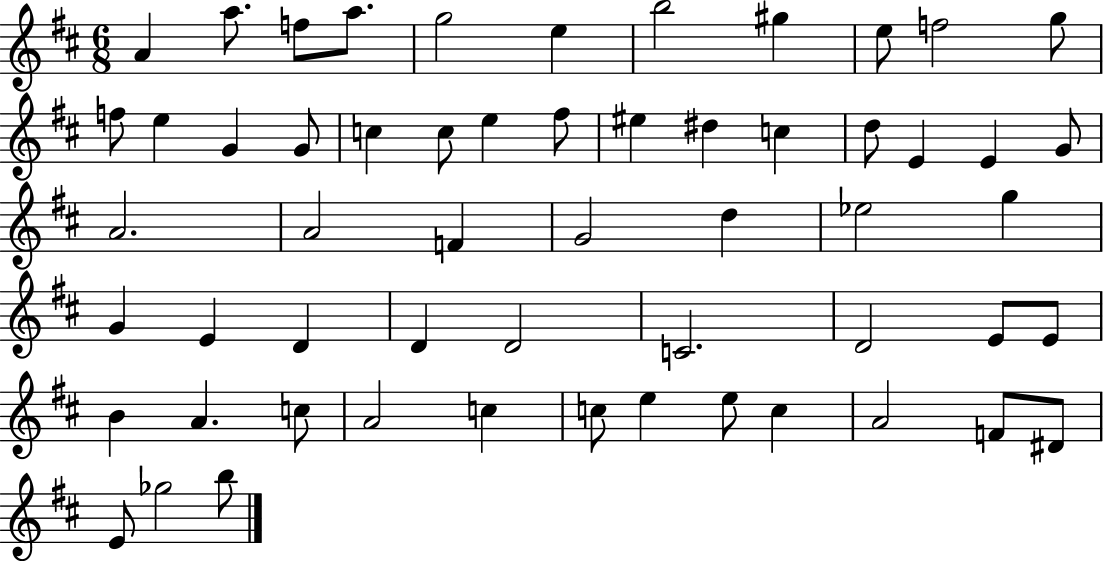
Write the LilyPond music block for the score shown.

{
  \clef treble
  \numericTimeSignature
  \time 6/8
  \key d \major
  a'4 a''8. f''8 a''8. | g''2 e''4 | b''2 gis''4 | e''8 f''2 g''8 | \break f''8 e''4 g'4 g'8 | c''4 c''8 e''4 fis''8 | eis''4 dis''4 c''4 | d''8 e'4 e'4 g'8 | \break a'2. | a'2 f'4 | g'2 d''4 | ees''2 g''4 | \break g'4 e'4 d'4 | d'4 d'2 | c'2. | d'2 e'8 e'8 | \break b'4 a'4. c''8 | a'2 c''4 | c''8 e''4 e''8 c''4 | a'2 f'8 dis'8 | \break e'8 ges''2 b''8 | \bar "|."
}